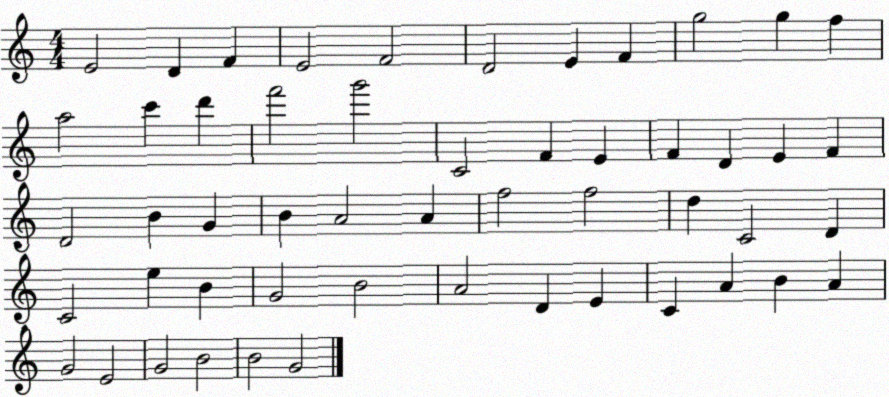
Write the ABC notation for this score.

X:1
T:
M:4/4
L:1/8
K:C
E4 D2 F2 | E4 F4 | D4 E2 F2 | g4 g2 f2 |
a4 c'2 d'2 | f'4 g'4 | C4 F2 E2 | F2 D2 E2 F2 |
D4 B2 G2 | B2 A4 A2 | f4 f4 | d2 C4 D2 |
C4 e2 B2 | G4 B4 | A4 D2 E2 | C2 A2 B2 A2 |
G4 E4 | G4 B4 | B4 G4 |]